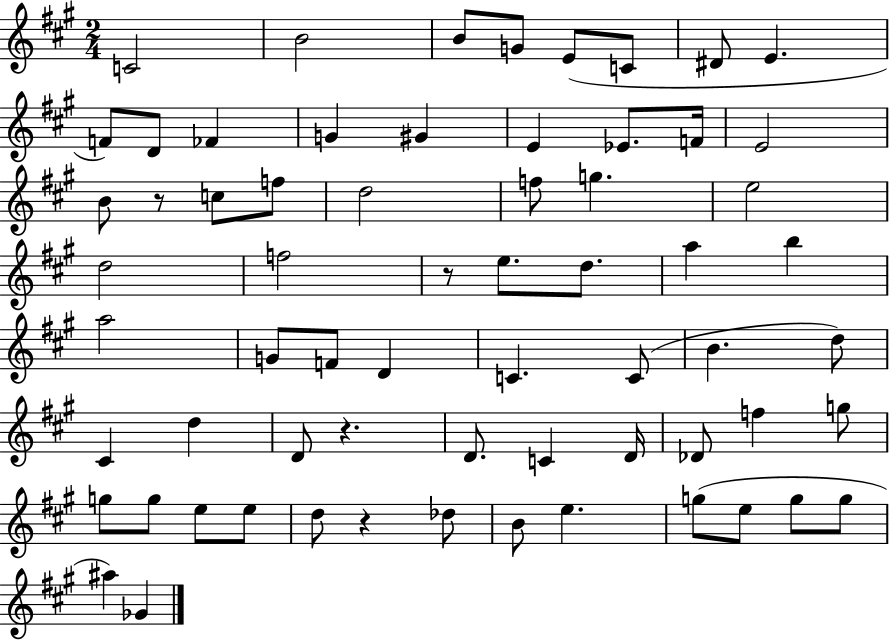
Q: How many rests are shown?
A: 4